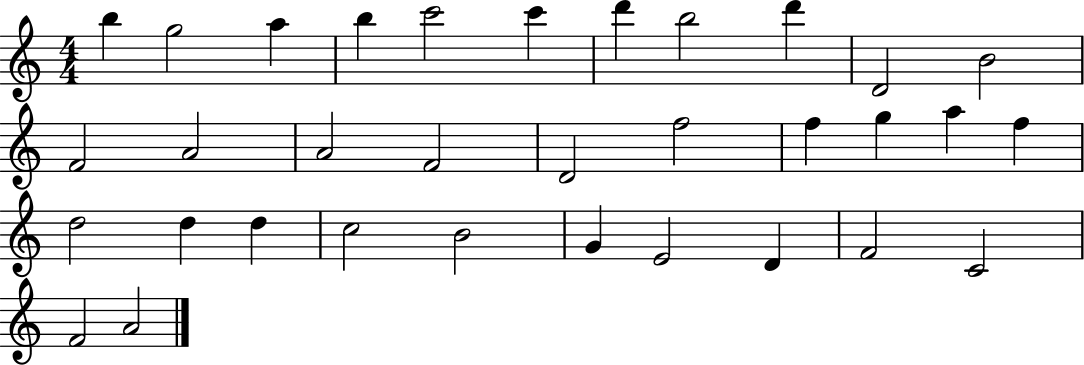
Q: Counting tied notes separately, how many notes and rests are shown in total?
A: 33